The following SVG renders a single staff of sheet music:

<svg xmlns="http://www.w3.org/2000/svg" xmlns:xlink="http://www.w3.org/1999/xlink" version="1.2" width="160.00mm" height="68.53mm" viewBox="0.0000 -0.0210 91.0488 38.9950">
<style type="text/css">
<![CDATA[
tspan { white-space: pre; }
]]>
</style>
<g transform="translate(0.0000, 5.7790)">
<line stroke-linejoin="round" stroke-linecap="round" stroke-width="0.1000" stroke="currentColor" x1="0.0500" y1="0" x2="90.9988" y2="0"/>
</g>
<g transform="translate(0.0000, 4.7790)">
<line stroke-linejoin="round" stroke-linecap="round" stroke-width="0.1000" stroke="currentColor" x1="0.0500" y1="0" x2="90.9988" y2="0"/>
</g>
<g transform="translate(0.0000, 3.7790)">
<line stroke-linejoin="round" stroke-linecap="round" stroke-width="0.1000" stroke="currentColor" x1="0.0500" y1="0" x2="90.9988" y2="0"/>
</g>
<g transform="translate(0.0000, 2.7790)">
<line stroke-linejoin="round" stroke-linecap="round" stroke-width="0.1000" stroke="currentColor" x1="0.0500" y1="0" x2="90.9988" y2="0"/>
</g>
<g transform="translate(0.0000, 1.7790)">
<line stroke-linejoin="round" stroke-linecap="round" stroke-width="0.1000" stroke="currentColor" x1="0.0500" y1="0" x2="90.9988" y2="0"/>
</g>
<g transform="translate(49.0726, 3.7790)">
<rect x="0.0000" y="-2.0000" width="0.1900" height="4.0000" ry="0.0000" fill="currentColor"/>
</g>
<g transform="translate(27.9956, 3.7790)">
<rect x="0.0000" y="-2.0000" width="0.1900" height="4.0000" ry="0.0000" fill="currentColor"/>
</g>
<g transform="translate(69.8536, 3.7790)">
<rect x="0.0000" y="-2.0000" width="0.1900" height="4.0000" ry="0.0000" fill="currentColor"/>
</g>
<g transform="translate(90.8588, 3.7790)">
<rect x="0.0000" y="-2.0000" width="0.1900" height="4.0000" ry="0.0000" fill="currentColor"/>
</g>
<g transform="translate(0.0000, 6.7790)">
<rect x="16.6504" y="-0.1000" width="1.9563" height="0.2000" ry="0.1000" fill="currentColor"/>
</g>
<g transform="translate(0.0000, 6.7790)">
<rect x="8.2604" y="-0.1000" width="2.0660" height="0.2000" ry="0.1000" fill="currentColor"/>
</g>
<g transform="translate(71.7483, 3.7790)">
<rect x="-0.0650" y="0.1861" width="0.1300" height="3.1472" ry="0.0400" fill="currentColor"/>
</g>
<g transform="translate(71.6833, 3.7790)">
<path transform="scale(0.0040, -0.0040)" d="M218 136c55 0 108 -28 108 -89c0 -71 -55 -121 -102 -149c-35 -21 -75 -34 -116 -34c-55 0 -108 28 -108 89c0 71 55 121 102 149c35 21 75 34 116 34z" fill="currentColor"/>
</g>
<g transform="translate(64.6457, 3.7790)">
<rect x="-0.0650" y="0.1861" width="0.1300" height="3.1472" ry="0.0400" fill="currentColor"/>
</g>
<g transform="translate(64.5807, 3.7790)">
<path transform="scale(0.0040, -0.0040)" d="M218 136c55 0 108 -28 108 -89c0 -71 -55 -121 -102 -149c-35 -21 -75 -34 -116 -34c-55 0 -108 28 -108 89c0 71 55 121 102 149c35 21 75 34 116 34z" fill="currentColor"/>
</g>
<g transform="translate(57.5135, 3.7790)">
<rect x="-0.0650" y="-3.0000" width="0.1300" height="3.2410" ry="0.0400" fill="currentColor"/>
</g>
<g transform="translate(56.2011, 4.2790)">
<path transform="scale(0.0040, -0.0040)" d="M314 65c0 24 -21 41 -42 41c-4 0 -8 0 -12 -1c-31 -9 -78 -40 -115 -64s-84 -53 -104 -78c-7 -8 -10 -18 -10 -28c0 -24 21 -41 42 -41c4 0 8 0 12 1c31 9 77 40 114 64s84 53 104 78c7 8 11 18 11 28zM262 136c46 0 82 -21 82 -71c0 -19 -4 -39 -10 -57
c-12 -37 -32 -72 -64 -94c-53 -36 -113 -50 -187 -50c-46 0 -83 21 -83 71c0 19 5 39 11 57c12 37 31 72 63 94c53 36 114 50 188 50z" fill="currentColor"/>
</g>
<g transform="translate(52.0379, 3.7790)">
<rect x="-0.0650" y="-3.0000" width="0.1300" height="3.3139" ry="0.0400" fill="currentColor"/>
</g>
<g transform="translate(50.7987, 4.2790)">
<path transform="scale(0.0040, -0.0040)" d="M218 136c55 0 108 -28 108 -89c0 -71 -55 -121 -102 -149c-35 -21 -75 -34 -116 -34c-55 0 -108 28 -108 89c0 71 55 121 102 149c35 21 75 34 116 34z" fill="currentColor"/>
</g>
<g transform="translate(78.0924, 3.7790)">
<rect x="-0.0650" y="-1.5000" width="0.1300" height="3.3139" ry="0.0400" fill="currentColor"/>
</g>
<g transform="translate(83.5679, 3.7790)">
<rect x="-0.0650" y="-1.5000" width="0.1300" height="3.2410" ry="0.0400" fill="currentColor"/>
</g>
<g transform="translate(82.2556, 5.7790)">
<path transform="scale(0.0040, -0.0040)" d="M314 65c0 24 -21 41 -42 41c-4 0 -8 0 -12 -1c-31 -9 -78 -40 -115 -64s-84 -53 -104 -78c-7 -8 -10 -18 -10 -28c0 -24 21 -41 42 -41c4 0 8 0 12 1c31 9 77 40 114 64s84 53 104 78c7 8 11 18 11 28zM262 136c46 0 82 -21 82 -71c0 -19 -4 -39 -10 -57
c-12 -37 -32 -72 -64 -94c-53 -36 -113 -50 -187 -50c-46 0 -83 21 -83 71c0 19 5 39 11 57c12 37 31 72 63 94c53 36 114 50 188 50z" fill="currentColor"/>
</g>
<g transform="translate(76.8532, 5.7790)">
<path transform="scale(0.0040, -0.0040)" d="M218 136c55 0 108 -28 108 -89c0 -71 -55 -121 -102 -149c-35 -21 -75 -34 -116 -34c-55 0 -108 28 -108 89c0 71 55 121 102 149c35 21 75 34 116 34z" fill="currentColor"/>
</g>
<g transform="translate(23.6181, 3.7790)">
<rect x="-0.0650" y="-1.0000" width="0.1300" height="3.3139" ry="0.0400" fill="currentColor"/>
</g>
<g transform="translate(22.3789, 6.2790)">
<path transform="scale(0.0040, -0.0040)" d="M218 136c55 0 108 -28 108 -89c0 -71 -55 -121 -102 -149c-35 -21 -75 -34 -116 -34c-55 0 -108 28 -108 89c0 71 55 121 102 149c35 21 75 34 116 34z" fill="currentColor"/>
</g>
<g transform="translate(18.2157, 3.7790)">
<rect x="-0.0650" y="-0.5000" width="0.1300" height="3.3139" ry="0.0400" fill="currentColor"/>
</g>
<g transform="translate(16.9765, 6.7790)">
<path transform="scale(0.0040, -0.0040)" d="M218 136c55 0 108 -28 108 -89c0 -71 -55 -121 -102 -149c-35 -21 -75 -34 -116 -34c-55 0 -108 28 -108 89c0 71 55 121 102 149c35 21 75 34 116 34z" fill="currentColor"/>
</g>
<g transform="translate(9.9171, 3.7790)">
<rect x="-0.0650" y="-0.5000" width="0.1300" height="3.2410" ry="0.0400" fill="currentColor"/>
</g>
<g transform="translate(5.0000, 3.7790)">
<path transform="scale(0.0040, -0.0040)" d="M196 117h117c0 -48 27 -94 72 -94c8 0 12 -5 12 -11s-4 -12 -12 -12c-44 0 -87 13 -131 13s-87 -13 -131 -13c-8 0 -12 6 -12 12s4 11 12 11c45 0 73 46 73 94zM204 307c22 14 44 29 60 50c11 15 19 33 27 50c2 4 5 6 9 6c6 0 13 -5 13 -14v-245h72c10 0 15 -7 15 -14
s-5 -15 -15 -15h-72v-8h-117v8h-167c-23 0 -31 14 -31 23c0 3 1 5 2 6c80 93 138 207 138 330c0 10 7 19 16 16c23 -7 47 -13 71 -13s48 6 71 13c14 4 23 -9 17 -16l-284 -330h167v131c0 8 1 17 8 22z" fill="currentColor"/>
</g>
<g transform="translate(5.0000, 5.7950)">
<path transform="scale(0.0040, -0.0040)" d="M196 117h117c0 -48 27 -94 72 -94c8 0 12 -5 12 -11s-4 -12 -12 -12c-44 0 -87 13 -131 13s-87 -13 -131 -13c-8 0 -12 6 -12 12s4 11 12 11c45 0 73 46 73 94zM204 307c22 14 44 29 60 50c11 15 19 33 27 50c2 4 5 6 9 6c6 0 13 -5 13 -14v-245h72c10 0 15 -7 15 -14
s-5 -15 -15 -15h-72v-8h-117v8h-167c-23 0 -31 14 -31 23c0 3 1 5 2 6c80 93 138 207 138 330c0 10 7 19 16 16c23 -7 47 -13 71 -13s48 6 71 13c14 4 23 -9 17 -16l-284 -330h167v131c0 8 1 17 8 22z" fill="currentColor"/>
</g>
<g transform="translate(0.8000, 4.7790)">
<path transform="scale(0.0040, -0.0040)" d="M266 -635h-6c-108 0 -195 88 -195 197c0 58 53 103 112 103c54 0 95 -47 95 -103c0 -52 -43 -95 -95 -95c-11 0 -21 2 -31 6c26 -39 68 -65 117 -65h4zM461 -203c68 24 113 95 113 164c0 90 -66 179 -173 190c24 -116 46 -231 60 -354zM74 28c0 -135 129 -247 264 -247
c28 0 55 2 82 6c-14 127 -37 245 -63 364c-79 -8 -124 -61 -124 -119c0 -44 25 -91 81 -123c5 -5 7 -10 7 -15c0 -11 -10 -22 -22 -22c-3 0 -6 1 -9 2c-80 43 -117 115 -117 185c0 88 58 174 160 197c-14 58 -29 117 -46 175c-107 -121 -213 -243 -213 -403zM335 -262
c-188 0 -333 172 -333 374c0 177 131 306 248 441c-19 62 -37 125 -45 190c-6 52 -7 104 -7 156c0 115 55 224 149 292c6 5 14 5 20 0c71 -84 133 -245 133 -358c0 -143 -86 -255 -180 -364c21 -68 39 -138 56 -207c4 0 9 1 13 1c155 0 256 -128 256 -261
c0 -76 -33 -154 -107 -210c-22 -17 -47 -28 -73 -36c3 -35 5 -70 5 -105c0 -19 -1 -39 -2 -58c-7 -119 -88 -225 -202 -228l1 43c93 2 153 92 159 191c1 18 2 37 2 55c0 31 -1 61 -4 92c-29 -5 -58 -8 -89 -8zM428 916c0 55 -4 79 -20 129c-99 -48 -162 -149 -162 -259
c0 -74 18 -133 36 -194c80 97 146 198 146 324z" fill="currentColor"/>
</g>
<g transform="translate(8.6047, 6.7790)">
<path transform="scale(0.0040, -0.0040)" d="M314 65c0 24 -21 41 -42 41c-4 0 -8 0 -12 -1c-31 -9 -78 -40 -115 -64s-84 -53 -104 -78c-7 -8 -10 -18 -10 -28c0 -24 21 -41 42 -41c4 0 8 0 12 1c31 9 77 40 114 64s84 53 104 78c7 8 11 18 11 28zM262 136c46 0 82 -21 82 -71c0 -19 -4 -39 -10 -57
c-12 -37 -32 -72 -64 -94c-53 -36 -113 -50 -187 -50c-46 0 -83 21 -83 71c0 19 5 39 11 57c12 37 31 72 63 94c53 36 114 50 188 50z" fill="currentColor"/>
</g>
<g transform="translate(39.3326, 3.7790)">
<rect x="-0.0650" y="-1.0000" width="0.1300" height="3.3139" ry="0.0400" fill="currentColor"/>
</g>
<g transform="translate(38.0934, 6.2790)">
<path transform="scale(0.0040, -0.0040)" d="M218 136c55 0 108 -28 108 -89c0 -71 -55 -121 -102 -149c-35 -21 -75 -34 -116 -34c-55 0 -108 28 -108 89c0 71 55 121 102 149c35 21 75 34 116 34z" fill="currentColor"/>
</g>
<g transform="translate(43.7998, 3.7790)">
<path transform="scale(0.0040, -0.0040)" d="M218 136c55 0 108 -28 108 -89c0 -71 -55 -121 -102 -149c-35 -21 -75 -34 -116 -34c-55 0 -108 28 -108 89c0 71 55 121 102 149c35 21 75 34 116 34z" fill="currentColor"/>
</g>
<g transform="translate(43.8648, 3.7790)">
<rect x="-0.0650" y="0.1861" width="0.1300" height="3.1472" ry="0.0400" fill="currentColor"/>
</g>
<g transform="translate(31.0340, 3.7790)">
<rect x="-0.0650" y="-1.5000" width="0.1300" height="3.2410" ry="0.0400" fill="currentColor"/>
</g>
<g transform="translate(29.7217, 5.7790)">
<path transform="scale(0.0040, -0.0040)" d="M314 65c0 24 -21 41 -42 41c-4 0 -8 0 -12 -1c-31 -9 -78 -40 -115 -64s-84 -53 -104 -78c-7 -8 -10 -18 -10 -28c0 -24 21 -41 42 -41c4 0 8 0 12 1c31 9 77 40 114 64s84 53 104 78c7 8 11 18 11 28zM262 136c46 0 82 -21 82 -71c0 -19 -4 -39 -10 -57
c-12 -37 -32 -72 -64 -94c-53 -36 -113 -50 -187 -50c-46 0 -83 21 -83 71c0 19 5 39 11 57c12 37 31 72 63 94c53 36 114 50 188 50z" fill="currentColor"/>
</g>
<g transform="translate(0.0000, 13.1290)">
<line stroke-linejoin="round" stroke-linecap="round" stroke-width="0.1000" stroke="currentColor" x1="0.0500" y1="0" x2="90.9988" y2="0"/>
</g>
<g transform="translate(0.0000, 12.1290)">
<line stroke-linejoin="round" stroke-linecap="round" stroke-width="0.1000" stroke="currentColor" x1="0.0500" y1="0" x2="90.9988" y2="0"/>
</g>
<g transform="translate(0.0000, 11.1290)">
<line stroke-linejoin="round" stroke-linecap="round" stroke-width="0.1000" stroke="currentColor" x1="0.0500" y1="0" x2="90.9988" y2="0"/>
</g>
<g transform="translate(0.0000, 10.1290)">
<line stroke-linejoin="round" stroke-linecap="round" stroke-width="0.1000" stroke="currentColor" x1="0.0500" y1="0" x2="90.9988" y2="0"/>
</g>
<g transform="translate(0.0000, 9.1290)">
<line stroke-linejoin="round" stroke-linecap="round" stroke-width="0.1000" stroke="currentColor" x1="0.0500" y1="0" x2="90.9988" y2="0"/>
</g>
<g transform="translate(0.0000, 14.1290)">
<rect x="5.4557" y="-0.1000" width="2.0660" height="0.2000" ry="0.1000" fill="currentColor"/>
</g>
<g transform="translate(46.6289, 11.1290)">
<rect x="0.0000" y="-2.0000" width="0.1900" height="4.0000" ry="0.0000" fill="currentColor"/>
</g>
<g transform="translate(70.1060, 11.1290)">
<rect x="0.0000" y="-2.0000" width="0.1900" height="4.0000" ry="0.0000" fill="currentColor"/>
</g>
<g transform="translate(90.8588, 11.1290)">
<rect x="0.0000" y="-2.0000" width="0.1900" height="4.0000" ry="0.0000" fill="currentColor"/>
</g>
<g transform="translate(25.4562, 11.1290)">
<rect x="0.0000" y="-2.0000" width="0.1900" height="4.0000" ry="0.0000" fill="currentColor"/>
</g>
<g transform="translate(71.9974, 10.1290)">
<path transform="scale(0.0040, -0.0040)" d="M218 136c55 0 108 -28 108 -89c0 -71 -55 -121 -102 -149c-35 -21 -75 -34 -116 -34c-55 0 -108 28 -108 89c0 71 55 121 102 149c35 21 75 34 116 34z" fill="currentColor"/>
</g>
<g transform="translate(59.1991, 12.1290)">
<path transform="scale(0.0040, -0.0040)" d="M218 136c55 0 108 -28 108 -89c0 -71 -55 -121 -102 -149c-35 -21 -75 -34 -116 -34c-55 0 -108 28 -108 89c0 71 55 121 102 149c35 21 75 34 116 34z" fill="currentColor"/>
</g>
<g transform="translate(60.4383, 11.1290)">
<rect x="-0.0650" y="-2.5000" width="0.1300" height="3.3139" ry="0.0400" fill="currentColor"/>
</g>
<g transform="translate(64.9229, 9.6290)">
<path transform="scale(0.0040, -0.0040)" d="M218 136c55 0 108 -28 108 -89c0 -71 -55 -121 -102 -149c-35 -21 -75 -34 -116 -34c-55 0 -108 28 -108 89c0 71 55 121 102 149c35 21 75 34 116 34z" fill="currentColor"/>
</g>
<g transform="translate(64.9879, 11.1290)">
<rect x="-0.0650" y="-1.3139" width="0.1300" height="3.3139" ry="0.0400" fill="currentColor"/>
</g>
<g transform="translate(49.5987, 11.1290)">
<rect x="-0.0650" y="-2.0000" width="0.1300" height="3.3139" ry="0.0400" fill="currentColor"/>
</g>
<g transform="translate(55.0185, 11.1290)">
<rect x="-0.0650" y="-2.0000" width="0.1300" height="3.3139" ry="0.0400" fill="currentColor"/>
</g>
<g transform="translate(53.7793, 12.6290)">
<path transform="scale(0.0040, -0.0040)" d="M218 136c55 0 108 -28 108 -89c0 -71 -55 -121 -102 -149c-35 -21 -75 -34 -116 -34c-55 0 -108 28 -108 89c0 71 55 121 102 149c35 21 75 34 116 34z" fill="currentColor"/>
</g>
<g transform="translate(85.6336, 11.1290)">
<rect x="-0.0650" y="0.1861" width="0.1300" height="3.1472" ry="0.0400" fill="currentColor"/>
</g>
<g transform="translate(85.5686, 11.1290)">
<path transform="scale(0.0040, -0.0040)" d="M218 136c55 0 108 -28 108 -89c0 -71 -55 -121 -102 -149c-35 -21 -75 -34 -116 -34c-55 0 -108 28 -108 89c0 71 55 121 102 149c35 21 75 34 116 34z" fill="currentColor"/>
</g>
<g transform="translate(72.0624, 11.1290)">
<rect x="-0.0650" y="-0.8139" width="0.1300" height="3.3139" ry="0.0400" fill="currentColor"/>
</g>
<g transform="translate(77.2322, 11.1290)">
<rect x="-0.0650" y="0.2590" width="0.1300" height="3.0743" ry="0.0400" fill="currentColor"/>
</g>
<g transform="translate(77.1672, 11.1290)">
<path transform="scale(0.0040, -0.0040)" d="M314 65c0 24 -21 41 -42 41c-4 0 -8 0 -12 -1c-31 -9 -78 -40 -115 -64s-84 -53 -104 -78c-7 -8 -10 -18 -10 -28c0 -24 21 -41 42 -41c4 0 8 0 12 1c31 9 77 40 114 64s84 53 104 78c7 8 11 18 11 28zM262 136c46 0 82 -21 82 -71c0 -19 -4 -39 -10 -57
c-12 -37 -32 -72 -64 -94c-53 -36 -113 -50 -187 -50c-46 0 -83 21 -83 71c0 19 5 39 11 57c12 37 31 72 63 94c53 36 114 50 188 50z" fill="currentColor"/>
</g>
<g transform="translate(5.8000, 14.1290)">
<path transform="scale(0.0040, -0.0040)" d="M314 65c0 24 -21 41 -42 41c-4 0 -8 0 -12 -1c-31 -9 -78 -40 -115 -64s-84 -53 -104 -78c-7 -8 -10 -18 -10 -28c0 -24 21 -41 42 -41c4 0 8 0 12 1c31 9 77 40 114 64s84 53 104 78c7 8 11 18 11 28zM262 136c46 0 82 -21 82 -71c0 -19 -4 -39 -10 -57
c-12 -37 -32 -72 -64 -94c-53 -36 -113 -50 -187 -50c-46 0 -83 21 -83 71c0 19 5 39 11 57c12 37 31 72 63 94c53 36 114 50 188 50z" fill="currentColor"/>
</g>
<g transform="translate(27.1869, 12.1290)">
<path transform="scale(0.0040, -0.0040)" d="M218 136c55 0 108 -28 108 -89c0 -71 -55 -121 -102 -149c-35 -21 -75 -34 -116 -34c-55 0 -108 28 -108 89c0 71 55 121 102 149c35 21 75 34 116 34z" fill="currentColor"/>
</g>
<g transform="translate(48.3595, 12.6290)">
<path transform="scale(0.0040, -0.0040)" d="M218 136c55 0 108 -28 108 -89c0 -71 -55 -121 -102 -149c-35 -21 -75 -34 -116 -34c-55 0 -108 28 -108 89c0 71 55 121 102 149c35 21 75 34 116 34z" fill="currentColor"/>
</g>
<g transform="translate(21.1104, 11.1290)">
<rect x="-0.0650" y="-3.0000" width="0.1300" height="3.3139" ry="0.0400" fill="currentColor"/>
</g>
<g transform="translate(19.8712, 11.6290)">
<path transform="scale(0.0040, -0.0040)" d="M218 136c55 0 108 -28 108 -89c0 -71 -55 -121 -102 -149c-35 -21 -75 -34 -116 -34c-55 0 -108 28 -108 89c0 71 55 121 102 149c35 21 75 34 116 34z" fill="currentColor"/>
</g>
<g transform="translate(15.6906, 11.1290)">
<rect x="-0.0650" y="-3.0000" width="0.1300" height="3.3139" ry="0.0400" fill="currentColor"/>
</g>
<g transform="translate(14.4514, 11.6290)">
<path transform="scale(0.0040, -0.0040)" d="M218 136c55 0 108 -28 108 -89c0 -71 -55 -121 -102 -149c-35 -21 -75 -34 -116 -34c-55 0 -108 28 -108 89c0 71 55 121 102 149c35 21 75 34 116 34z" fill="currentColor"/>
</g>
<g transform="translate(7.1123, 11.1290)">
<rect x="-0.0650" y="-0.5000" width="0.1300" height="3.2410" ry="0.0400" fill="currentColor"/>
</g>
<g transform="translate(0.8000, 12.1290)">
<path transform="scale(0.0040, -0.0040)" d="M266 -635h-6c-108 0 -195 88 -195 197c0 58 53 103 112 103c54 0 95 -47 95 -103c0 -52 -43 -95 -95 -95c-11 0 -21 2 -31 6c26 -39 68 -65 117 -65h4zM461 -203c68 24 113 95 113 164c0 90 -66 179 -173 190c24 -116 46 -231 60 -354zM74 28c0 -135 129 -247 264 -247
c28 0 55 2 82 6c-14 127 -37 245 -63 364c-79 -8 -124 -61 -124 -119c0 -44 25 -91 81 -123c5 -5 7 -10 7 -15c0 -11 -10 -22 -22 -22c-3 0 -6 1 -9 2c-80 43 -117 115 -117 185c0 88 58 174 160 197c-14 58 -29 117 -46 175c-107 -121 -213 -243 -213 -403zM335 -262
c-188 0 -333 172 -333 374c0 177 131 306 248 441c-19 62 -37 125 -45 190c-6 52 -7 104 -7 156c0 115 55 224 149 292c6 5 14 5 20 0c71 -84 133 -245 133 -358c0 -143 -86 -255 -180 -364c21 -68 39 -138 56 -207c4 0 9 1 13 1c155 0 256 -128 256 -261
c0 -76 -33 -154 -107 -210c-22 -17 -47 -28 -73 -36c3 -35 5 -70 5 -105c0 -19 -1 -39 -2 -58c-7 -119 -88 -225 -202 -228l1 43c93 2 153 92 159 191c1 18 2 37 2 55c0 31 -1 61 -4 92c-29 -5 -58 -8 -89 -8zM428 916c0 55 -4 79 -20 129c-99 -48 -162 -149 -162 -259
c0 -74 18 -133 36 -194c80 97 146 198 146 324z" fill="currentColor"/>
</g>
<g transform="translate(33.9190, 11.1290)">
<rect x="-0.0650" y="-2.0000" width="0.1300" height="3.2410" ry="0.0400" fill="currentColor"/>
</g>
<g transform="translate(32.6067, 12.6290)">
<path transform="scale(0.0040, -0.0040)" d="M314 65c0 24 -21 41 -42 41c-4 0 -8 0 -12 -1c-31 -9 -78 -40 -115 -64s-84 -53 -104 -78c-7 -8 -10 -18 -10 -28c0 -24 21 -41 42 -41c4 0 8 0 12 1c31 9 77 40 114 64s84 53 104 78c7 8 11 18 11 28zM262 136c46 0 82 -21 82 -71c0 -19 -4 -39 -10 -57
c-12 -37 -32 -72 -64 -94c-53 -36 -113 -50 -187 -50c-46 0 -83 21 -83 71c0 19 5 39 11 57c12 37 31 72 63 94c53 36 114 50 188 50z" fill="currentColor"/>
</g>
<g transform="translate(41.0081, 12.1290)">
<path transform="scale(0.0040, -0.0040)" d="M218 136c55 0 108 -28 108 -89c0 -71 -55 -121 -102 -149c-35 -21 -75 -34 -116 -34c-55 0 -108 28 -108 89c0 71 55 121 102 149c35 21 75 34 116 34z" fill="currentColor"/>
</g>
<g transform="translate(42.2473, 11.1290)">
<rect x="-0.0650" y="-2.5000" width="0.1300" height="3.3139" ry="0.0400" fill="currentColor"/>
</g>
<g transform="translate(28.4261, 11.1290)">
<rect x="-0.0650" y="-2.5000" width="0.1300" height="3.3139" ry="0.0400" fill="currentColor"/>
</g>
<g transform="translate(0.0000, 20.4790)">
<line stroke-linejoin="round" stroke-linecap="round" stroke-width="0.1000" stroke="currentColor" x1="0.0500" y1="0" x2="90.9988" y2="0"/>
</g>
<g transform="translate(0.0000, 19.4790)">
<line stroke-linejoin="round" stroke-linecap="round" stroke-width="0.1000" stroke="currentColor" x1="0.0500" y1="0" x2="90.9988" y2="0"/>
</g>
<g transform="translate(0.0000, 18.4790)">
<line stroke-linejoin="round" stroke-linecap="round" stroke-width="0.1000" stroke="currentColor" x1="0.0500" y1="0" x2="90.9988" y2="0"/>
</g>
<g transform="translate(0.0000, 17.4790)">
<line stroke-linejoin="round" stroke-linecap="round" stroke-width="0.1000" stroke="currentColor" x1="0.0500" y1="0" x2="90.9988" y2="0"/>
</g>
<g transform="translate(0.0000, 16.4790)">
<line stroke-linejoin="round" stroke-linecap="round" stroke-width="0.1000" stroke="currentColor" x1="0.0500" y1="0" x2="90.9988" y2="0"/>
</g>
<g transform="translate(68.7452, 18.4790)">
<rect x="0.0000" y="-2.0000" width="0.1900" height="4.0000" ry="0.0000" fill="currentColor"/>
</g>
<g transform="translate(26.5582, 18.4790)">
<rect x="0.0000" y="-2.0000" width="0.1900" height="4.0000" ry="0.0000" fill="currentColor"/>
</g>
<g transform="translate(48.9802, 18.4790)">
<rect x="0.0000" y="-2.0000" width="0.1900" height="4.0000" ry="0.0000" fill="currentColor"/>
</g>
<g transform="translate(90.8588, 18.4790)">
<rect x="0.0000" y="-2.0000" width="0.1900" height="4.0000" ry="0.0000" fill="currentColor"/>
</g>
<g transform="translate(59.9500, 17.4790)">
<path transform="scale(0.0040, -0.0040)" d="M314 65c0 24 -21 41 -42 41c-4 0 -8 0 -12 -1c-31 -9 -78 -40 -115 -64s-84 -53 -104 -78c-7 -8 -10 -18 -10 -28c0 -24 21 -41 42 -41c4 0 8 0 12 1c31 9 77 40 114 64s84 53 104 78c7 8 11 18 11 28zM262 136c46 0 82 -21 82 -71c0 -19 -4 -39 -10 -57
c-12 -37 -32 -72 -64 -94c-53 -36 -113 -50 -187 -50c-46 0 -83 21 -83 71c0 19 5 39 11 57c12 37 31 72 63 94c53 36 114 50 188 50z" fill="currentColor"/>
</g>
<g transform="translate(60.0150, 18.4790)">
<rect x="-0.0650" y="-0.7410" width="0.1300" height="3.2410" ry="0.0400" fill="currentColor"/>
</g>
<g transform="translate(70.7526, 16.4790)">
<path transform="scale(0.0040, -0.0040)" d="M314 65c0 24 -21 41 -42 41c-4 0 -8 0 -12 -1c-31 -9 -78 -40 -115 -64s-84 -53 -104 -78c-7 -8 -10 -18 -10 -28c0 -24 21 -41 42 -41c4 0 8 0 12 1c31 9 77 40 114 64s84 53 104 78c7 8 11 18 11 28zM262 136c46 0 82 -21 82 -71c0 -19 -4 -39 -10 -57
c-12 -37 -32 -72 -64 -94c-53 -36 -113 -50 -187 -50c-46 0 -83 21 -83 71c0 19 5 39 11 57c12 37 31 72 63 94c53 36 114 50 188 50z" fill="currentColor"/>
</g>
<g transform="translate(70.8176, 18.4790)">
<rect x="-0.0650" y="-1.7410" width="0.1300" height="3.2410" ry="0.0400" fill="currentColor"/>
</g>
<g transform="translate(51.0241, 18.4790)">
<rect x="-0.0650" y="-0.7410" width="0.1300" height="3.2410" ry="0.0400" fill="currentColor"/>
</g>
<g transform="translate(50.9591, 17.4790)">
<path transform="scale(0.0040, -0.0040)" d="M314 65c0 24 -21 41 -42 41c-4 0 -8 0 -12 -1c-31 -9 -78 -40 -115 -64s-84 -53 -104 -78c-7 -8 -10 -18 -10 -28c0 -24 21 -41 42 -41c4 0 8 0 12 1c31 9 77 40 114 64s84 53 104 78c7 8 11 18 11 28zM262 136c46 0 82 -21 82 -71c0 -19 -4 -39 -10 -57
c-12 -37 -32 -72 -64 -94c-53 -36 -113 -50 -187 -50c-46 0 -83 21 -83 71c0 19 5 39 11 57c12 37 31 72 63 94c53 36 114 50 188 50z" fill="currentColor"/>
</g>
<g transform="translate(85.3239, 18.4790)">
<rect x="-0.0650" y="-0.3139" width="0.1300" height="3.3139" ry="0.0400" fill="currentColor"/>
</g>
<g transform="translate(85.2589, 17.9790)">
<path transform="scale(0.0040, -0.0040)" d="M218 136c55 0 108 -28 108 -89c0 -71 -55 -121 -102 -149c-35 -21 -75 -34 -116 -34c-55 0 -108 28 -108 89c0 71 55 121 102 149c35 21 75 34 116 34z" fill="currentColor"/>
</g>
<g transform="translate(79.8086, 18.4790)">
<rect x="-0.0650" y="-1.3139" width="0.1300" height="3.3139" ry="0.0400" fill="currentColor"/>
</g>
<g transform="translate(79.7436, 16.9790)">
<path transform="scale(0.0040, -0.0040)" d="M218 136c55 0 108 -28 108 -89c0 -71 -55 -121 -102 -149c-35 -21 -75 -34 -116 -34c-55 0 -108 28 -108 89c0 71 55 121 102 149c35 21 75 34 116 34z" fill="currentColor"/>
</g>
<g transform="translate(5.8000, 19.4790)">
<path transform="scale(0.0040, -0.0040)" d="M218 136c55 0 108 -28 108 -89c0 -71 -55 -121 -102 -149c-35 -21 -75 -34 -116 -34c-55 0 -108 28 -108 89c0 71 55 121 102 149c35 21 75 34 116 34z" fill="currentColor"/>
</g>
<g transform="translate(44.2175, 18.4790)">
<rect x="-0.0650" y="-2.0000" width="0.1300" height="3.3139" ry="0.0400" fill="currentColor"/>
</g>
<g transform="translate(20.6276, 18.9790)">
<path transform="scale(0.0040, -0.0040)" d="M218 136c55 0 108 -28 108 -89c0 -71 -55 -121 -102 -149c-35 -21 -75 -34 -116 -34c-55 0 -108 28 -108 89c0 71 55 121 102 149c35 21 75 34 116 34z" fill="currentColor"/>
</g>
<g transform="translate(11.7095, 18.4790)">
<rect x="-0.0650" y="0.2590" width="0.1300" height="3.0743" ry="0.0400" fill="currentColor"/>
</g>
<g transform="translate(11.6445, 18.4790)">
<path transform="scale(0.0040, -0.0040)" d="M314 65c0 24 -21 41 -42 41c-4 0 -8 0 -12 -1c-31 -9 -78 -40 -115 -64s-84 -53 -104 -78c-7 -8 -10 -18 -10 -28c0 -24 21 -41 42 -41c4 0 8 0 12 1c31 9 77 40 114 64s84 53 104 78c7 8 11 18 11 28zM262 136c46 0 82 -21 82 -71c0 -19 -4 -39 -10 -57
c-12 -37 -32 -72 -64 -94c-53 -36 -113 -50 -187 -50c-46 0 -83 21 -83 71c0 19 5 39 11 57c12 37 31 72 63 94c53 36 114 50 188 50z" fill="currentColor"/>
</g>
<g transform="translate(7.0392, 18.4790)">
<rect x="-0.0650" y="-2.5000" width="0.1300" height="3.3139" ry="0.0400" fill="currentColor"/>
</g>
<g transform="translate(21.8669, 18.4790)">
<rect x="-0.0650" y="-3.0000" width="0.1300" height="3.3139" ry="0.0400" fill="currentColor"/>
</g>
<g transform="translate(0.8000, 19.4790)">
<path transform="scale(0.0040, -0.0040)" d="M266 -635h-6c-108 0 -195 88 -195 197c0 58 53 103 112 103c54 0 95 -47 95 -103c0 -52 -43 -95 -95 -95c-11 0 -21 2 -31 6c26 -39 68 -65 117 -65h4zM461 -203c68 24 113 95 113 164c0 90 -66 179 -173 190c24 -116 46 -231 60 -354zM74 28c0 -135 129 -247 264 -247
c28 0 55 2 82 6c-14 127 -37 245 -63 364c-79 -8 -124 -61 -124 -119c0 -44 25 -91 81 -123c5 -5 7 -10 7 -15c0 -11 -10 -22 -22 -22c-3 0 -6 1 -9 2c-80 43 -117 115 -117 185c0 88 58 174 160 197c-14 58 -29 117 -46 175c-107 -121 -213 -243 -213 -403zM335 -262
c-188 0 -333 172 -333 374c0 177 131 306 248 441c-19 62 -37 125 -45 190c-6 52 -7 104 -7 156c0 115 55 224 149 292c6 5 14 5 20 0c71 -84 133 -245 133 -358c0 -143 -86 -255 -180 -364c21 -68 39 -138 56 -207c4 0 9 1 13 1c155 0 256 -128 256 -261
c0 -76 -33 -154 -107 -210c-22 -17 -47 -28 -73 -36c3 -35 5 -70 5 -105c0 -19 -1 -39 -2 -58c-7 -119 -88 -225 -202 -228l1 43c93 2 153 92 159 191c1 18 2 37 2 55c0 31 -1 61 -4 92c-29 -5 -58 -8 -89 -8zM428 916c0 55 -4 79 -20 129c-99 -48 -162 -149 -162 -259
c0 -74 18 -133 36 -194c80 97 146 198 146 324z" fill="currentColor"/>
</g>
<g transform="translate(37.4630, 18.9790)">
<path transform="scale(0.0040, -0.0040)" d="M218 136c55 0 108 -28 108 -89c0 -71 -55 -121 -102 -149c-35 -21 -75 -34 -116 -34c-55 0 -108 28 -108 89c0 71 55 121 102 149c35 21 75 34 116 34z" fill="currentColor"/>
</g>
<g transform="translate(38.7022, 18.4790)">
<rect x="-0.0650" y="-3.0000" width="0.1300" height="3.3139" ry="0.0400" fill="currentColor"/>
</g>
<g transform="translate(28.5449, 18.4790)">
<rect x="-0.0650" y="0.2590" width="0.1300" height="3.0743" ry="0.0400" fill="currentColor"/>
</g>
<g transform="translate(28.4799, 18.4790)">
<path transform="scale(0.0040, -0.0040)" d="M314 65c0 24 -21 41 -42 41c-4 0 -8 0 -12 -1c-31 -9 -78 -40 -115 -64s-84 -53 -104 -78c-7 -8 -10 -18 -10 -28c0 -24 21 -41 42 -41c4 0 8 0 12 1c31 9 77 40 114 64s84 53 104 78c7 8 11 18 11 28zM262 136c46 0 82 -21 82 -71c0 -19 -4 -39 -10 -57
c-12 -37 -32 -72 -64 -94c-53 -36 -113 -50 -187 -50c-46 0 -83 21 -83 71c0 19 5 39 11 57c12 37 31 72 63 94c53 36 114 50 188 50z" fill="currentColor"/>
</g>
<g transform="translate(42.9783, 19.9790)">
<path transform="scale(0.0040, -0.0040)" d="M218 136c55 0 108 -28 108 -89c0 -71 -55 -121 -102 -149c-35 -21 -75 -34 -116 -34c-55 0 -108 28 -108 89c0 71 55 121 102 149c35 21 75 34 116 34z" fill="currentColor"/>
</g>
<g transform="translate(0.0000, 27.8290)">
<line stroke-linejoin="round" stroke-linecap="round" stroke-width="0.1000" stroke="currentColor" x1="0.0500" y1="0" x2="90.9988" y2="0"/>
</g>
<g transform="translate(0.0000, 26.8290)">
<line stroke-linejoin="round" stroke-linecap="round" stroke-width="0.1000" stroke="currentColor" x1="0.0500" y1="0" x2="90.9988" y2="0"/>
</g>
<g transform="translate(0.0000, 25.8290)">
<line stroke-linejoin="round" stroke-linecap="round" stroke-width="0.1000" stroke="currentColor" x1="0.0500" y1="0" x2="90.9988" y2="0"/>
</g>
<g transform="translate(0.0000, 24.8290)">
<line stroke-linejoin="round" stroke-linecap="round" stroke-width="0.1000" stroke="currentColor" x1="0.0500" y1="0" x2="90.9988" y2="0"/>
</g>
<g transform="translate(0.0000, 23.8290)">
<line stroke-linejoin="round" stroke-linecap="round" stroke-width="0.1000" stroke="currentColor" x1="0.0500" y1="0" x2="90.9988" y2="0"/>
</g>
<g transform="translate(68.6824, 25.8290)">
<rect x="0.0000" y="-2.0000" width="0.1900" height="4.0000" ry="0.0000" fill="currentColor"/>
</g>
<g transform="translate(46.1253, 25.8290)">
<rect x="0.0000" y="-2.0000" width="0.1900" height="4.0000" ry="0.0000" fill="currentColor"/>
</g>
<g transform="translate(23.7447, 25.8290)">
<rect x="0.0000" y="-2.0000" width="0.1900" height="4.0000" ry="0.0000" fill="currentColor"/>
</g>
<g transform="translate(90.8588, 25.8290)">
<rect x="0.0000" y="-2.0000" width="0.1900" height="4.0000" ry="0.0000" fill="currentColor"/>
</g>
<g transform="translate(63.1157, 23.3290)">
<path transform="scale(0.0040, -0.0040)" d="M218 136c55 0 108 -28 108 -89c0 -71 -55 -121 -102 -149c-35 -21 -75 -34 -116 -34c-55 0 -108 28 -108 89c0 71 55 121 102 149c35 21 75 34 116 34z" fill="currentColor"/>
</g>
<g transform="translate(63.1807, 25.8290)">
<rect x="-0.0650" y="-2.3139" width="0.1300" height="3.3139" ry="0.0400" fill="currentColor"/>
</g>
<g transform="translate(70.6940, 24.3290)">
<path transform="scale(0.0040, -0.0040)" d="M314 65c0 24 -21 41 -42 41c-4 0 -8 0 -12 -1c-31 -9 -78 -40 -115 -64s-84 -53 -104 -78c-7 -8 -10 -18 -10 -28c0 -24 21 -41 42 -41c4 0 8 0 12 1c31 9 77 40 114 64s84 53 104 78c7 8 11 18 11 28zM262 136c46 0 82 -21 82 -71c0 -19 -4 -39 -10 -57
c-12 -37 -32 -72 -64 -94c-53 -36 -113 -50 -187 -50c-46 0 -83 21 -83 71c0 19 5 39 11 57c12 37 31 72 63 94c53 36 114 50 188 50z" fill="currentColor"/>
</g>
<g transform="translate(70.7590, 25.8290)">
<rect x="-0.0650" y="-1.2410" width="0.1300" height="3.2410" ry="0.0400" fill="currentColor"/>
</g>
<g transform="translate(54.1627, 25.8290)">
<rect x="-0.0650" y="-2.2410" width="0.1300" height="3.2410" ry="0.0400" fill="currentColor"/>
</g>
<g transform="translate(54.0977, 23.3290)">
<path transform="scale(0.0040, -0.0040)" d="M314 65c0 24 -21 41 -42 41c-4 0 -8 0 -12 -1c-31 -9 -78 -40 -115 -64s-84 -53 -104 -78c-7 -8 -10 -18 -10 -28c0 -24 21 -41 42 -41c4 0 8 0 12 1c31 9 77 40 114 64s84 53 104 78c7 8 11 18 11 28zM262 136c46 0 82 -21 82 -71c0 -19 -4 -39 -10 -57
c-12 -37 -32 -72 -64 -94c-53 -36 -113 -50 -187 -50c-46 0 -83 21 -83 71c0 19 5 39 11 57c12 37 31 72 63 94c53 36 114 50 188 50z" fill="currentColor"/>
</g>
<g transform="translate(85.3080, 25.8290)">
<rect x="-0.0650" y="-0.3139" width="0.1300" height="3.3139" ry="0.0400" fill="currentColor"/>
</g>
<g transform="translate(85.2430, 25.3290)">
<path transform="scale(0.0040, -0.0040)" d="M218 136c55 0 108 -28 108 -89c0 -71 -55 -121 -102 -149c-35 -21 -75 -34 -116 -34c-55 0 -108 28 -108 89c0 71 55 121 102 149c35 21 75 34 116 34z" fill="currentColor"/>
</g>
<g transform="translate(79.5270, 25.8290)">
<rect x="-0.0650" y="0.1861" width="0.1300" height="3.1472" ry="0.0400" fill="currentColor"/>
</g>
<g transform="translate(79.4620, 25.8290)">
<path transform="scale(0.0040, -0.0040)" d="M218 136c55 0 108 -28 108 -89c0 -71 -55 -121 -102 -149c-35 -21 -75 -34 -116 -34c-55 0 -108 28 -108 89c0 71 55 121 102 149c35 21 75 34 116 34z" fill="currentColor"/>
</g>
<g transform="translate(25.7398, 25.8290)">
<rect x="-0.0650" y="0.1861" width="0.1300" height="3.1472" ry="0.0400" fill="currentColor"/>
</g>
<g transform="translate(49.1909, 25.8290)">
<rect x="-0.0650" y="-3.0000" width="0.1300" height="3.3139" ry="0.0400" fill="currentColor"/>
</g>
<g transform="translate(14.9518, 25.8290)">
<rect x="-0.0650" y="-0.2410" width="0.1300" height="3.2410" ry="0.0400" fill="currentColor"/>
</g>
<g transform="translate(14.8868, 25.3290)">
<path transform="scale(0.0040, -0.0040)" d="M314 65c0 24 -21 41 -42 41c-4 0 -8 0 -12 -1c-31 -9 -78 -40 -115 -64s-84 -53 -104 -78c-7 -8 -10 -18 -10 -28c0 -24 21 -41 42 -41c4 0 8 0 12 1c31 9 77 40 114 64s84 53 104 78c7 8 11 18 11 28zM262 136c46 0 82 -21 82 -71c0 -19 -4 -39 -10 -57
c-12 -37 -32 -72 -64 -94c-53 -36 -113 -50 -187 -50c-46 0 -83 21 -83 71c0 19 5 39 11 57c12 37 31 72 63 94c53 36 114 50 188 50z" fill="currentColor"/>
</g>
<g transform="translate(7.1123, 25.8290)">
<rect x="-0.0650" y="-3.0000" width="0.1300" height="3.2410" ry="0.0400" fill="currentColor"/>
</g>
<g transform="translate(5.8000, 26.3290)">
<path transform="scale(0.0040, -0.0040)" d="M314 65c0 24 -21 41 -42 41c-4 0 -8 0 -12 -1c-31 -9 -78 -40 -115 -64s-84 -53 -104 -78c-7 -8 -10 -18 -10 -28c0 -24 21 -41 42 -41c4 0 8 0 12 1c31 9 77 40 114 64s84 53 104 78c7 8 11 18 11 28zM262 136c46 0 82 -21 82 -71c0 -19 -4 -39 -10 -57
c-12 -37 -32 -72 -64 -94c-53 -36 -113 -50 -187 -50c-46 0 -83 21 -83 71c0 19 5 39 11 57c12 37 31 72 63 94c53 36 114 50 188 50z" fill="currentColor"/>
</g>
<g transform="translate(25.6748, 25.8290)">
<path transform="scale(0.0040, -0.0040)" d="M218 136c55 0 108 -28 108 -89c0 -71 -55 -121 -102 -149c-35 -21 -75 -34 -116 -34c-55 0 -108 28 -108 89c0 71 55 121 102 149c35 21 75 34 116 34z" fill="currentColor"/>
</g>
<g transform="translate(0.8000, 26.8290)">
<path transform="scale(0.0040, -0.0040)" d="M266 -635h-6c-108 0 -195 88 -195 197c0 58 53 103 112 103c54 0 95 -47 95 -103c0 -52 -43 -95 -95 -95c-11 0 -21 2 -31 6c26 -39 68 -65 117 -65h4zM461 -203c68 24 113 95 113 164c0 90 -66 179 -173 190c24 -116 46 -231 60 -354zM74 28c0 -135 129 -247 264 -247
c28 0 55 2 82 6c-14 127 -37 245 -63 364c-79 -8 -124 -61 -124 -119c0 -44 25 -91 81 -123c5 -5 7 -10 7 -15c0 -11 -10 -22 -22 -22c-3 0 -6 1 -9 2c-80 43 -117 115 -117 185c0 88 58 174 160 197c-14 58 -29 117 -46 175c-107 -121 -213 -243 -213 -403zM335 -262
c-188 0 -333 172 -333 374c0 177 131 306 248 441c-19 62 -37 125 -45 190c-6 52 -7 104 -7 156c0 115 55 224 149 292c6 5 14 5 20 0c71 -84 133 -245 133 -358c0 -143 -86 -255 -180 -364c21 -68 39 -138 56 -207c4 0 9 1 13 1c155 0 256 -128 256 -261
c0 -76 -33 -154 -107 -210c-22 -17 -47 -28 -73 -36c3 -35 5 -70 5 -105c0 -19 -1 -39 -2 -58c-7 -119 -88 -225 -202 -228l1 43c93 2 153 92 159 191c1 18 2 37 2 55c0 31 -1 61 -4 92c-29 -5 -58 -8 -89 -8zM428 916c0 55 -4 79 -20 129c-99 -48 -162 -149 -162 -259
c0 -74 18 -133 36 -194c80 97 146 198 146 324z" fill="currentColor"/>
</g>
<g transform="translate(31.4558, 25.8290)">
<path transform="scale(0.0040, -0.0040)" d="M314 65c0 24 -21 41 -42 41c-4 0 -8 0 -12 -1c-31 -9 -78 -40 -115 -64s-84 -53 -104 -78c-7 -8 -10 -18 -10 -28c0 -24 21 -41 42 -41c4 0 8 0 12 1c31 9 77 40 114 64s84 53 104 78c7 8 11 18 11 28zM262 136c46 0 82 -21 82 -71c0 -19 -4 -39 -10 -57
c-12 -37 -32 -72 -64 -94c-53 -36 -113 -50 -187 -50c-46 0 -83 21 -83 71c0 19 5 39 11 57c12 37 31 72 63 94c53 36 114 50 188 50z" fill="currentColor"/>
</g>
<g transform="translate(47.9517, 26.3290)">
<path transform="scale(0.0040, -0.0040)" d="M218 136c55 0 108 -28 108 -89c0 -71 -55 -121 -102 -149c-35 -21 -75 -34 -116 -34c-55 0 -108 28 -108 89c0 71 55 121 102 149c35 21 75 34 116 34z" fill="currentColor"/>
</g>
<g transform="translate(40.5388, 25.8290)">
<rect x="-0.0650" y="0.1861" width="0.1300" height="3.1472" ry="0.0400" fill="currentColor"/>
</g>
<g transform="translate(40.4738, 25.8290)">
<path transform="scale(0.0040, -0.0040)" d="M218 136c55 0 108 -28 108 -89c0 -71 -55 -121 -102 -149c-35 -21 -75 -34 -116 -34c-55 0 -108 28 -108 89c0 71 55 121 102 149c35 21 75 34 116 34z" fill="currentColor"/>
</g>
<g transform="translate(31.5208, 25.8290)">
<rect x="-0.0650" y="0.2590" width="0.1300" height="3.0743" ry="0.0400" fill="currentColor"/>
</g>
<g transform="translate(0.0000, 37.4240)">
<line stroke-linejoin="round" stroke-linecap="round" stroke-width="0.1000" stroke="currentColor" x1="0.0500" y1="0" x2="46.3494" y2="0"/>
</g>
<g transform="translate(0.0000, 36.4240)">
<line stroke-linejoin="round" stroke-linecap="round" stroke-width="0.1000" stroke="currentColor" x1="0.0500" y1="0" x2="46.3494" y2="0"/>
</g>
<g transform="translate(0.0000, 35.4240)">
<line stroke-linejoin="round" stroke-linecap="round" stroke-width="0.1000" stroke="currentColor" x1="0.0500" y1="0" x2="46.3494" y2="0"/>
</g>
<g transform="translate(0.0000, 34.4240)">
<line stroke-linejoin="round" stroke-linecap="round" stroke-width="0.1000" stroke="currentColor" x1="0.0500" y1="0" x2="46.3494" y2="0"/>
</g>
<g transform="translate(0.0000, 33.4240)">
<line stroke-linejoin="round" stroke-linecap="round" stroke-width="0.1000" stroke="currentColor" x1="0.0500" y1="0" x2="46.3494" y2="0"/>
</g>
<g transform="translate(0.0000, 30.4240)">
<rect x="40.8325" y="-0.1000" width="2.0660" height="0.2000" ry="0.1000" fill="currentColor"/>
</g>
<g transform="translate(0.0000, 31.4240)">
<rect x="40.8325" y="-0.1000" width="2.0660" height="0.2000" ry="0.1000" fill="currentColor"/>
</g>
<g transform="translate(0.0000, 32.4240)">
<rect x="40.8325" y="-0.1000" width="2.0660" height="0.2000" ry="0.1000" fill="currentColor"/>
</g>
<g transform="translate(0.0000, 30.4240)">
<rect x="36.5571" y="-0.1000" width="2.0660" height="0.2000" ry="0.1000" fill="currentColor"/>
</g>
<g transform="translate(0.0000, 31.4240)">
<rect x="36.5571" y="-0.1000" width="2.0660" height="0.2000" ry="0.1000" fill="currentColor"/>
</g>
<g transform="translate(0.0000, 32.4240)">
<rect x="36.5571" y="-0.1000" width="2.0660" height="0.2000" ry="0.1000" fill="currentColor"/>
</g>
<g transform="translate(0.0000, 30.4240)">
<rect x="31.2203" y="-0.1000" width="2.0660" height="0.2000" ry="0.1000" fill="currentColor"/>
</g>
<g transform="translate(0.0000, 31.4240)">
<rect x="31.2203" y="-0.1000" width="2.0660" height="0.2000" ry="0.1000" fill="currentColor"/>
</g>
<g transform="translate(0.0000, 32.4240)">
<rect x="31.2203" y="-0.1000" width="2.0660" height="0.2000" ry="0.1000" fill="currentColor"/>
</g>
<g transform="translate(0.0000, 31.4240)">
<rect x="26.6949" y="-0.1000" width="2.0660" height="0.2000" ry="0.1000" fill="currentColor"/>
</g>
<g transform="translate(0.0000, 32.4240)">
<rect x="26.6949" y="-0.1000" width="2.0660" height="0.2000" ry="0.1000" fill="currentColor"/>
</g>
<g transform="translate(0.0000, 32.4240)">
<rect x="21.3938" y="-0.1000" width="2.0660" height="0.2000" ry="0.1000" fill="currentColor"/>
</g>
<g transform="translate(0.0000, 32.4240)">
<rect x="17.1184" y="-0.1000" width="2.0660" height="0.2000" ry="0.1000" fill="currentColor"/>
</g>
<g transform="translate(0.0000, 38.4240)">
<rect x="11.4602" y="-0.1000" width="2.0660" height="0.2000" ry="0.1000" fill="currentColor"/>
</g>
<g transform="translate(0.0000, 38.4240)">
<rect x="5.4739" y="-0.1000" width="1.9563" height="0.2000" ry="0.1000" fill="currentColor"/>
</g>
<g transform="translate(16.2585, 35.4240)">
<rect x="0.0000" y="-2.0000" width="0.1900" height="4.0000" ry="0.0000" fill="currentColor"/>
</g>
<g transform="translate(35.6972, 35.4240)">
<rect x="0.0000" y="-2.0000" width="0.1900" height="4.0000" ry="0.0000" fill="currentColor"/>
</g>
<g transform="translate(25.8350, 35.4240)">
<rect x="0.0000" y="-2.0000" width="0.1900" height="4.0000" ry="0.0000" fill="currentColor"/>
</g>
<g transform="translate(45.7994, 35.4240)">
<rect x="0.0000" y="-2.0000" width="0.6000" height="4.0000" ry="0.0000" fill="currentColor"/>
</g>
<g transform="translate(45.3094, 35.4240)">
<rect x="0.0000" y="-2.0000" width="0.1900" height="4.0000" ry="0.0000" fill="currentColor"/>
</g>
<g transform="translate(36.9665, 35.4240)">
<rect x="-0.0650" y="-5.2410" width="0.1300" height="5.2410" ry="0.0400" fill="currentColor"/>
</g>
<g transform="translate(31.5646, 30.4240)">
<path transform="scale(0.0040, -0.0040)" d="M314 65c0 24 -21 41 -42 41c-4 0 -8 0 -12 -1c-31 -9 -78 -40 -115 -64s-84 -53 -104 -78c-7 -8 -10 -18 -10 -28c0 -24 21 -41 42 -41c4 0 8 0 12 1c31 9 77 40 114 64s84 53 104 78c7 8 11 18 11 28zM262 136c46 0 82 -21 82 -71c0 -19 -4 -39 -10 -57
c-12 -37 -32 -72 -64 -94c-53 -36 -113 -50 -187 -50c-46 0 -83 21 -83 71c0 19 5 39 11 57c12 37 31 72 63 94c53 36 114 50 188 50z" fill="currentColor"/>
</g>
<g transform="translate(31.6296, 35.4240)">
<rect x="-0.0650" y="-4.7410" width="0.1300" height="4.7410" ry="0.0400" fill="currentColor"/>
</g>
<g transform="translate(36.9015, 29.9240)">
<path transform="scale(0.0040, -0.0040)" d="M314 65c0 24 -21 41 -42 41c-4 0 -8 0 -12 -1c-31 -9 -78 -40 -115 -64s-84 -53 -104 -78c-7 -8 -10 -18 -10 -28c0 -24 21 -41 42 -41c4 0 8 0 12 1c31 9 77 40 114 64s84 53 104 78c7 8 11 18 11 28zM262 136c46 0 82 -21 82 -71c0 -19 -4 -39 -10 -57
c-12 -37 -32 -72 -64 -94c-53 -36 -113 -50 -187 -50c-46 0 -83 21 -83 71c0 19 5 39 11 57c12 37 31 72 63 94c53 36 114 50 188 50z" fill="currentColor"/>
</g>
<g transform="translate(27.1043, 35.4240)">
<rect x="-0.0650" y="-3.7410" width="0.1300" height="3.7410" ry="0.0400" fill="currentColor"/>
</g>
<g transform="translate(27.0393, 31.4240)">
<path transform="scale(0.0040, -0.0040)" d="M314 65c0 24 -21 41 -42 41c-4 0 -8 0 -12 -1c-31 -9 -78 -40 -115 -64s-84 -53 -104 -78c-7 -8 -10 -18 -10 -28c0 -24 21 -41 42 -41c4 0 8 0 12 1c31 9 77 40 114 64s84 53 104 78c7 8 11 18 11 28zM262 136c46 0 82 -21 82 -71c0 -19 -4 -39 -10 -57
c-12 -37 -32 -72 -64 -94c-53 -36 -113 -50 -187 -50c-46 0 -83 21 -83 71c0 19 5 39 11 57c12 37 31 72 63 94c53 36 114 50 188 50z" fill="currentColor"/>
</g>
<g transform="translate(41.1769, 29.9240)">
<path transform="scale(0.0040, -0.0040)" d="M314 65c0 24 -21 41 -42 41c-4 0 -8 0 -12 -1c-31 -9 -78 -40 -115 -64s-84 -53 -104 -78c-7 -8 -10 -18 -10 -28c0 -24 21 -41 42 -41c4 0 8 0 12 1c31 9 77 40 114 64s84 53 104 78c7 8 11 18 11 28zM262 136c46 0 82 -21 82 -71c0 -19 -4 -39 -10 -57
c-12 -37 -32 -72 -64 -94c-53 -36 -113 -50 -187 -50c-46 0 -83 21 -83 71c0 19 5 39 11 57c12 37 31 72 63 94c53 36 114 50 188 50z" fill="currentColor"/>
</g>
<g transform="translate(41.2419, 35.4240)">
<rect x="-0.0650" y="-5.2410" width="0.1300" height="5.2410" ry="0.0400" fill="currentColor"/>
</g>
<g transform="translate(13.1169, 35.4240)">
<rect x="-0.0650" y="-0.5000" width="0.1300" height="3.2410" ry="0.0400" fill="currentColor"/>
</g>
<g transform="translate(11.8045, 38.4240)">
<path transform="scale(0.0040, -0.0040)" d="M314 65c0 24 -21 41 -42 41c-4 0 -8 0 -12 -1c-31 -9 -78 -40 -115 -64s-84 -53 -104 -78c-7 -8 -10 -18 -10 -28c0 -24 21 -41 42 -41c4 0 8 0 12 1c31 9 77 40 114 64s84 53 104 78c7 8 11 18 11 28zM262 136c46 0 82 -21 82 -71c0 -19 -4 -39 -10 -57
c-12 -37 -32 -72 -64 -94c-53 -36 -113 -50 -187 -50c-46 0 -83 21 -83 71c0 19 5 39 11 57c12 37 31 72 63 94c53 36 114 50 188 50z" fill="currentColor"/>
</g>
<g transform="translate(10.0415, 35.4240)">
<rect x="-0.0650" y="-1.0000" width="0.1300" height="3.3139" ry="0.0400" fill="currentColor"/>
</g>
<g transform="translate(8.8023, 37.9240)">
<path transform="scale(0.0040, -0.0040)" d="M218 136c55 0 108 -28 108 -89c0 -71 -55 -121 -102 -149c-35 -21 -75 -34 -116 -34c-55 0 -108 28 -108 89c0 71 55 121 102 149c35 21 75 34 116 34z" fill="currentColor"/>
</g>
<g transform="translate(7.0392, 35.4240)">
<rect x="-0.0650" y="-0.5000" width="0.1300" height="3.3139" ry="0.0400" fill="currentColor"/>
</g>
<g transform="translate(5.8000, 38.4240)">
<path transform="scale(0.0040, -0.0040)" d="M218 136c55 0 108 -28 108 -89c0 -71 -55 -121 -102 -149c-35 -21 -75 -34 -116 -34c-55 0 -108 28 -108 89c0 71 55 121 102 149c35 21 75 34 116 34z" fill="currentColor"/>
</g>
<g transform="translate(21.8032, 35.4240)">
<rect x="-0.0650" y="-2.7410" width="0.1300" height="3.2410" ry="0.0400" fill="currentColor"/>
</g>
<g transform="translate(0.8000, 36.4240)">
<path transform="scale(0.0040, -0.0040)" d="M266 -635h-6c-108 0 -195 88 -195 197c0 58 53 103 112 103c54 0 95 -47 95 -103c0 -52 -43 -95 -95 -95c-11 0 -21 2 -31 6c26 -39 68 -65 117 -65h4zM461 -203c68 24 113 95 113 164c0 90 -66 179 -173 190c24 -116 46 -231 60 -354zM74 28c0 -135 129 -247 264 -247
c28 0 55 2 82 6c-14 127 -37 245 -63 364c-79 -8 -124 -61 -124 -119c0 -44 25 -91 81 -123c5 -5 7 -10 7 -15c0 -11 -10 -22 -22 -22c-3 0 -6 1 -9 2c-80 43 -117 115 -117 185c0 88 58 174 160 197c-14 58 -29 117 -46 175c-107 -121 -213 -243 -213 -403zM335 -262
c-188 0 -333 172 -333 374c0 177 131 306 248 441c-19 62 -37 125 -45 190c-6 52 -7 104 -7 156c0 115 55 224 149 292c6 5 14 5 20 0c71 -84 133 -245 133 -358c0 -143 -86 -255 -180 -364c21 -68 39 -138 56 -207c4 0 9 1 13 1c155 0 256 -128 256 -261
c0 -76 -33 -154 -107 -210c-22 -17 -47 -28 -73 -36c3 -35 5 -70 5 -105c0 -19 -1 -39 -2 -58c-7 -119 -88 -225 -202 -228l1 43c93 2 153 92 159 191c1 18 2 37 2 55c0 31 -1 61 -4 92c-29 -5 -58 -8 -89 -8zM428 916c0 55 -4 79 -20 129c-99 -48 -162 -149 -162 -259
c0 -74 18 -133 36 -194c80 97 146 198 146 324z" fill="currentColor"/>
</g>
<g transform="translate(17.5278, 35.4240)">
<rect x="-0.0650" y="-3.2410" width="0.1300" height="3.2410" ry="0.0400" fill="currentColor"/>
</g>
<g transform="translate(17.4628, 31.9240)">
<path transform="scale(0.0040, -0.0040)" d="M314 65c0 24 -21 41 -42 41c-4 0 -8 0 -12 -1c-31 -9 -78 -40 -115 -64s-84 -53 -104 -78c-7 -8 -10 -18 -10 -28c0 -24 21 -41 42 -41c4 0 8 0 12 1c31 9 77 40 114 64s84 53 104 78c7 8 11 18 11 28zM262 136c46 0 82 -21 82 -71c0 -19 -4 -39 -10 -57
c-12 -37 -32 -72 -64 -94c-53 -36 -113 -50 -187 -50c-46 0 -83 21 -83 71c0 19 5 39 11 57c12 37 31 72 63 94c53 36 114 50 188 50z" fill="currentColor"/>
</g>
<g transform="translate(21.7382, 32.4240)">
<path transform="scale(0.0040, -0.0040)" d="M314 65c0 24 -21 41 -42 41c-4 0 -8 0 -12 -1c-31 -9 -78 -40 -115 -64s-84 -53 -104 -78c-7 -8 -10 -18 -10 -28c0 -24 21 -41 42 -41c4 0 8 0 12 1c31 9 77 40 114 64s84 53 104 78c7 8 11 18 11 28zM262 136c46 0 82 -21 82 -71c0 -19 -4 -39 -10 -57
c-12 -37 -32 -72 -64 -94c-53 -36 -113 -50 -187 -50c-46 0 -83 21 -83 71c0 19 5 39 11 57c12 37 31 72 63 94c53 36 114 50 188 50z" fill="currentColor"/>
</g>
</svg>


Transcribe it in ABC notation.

X:1
T:
M:4/4
L:1/8
K:C
C4 C2 D2 | E4 D2 B2 | A2 A4 B2 | B2 E2 E4 |
C4 A2 A2 | G2 F4 G2 | F2 F2 G2 e2 | d2 B4 B2 |
G2 B4 A2 | B4 A2 F2 | d4 d4 | f4 e2 c2 |
A4 c4 | B2 B4 B2 | A2 g4 g2 | e4 B2 c2 |
C2 D2 C4 | b4 a4 | c'4 e'4 | f'4 f'4 |]